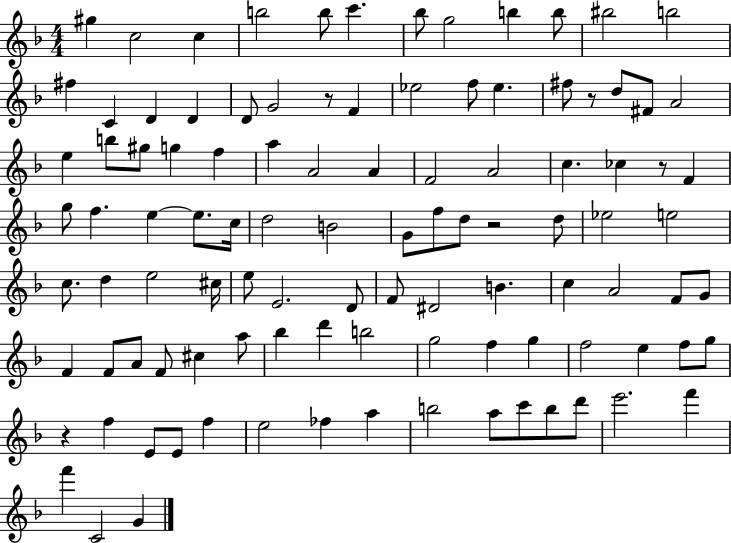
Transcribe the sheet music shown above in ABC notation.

X:1
T:
M:4/4
L:1/8
K:F
^g2 c4 c2 | =b4 =b c'3 | b g4 =b2 =b | ^b4 =b4 |
^f2 C2 D2 D2 | D G4 z F2 | _e4 f _e3 | ^f z d ^F A4 |
e2 =b ^g =g2 f2 | a2 A4 A2 | F4 A4 | c3 _c2 z F2 |
g f3 e2- e3/2 c/2 | d4 =B4 | G f d z4 d | _e4 =e4 |
c3/2 d2 e4 ^c/2 | e E6 D | F ^D4 =B3 | c2 A4 F G |
F2 F A F ^c2 a | b2 d'2 =b4 | g4 f2 g2 | f4 e2 f g |
z2 f2 E E f2 | e4 _f2 a2 | =b4 a c' =b d' | e'6 f'2 |
f'2 C4 G2 |]